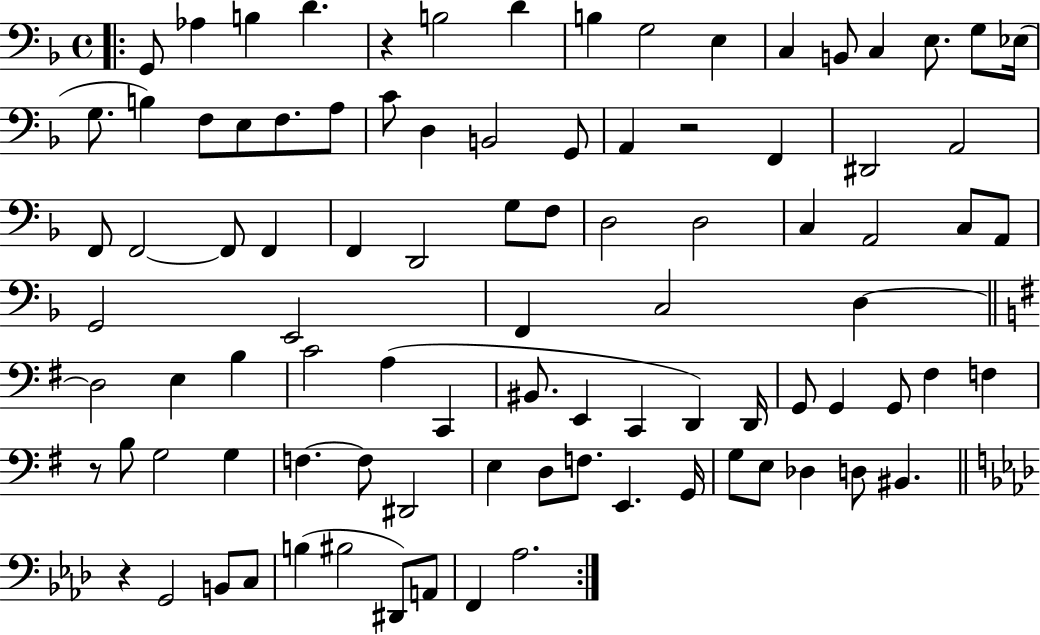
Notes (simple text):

G2/e Ab3/q B3/q D4/q. R/q B3/h D4/q B3/q G3/h E3/q C3/q B2/e C3/q E3/e. G3/e Eb3/s G3/e. B3/q F3/e E3/e F3/e. A3/e C4/e D3/q B2/h G2/e A2/q R/h F2/q D#2/h A2/h F2/e F2/h F2/e F2/q F2/q D2/h G3/e F3/e D3/h D3/h C3/q A2/h C3/e A2/e G2/h E2/h F2/q C3/h D3/q D3/h E3/q B3/q C4/h A3/q C2/q B#2/e. E2/q C2/q D2/q D2/s G2/e G2/q G2/e F#3/q F3/q R/e B3/e G3/h G3/q F3/q. F3/e D#2/h E3/q D3/e F3/e. E2/q. G2/s G3/e E3/e Db3/q D3/e B#2/q. R/q G2/h B2/e C3/e B3/q B#3/h D#2/e A2/e F2/q Ab3/h.